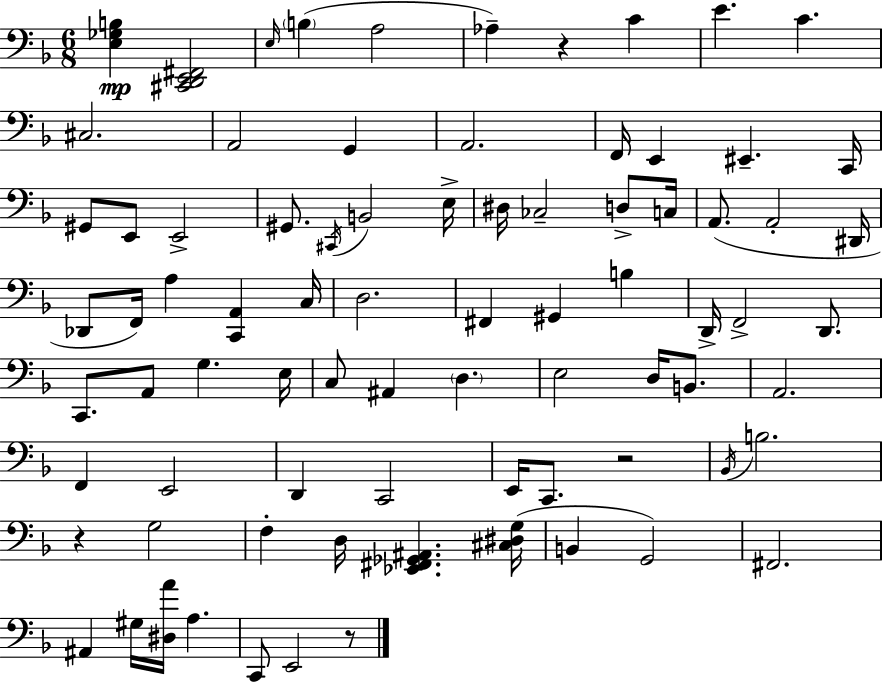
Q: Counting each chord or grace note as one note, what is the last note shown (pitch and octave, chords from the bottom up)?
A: E2